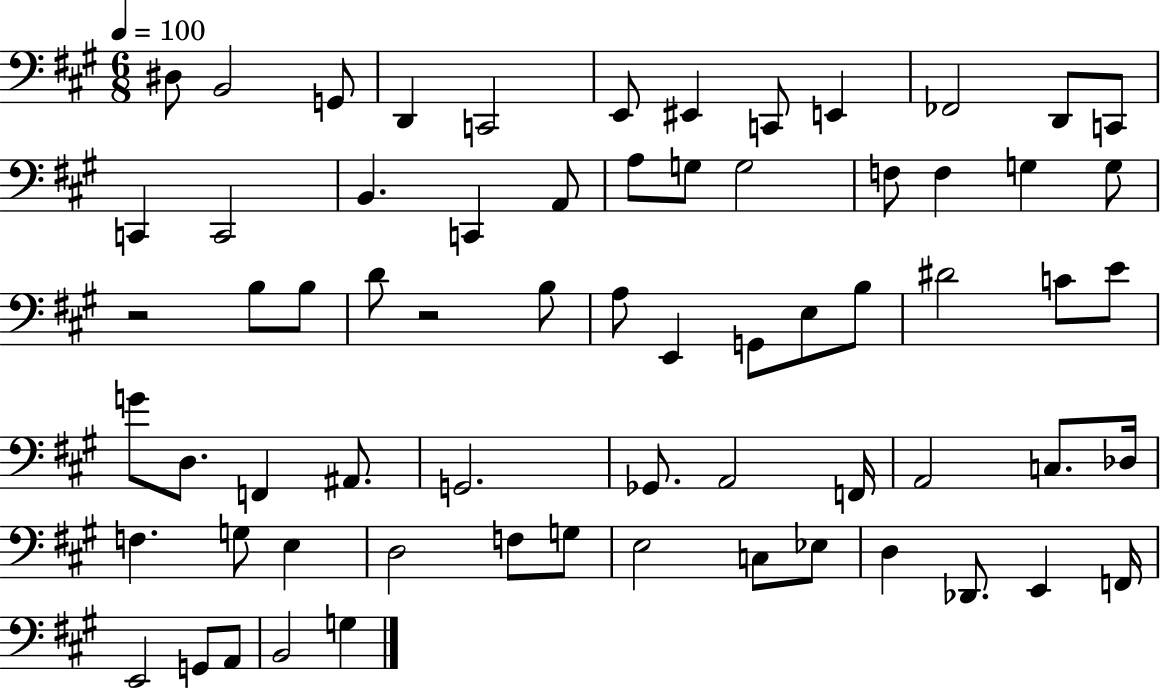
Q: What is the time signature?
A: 6/8